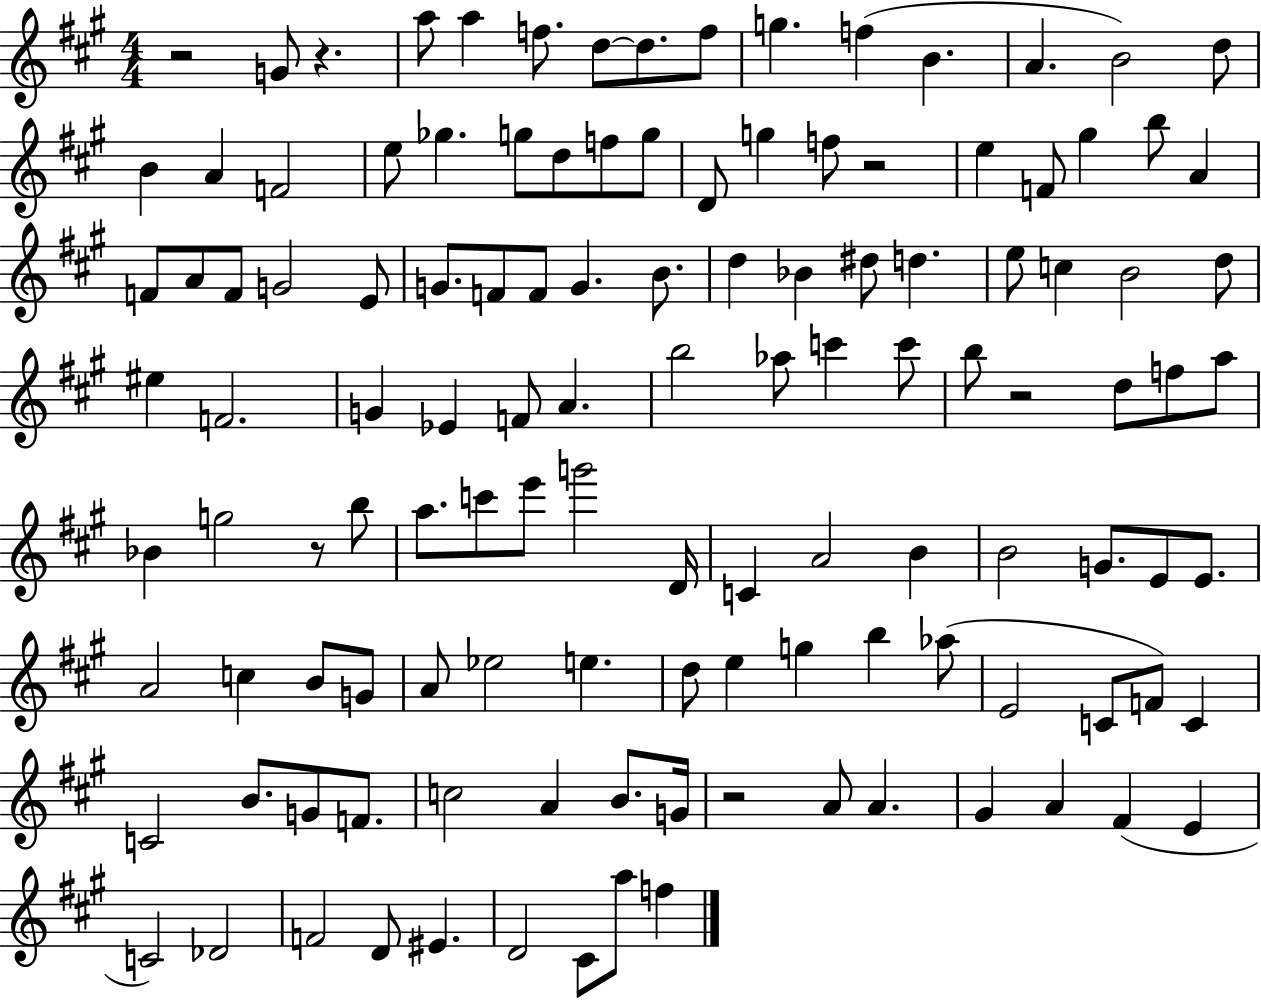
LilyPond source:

{
  \clef treble
  \numericTimeSignature
  \time 4/4
  \key a \major
  r2 g'8 r4. | a''8 a''4 f''8. d''8~ d''8. f''8 | g''4. f''4( b'4. | a'4. b'2) d''8 | \break b'4 a'4 f'2 | e''8 ges''4. g''8 d''8 f''8 g''8 | d'8 g''4 f''8 r2 | e''4 f'8 gis''4 b''8 a'4 | \break f'8 a'8 f'8 g'2 e'8 | g'8. f'8 f'8 g'4. b'8. | d''4 bes'4 dis''8 d''4. | e''8 c''4 b'2 d''8 | \break eis''4 f'2. | g'4 ees'4 f'8 a'4. | b''2 aes''8 c'''4 c'''8 | b''8 r2 d''8 f''8 a''8 | \break bes'4 g''2 r8 b''8 | a''8. c'''8 e'''8 g'''2 d'16 | c'4 a'2 b'4 | b'2 g'8. e'8 e'8. | \break a'2 c''4 b'8 g'8 | a'8 ees''2 e''4. | d''8 e''4 g''4 b''4 aes''8( | e'2 c'8 f'8) c'4 | \break c'2 b'8. g'8 f'8. | c''2 a'4 b'8. g'16 | r2 a'8 a'4. | gis'4 a'4 fis'4( e'4 | \break c'2) des'2 | f'2 d'8 eis'4. | d'2 cis'8 a''8 f''4 | \bar "|."
}